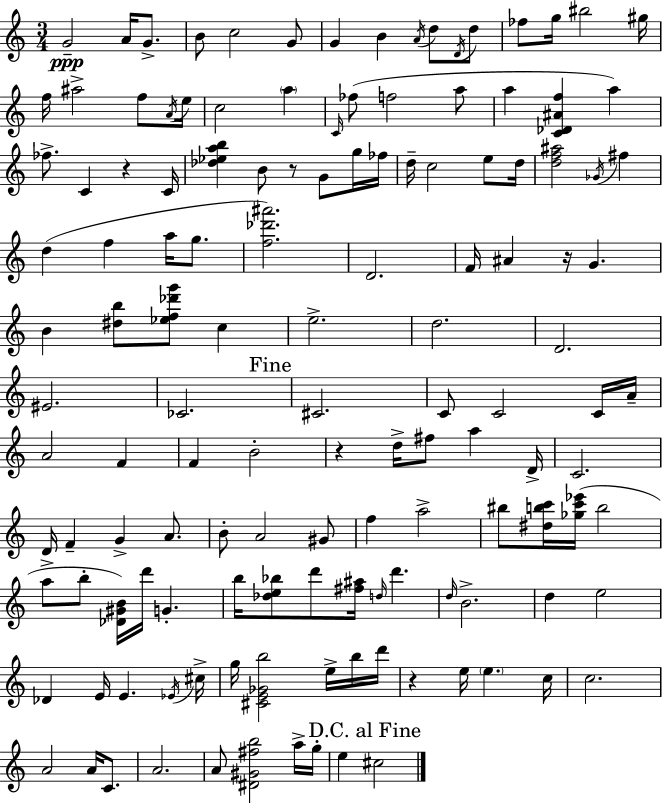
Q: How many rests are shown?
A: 5